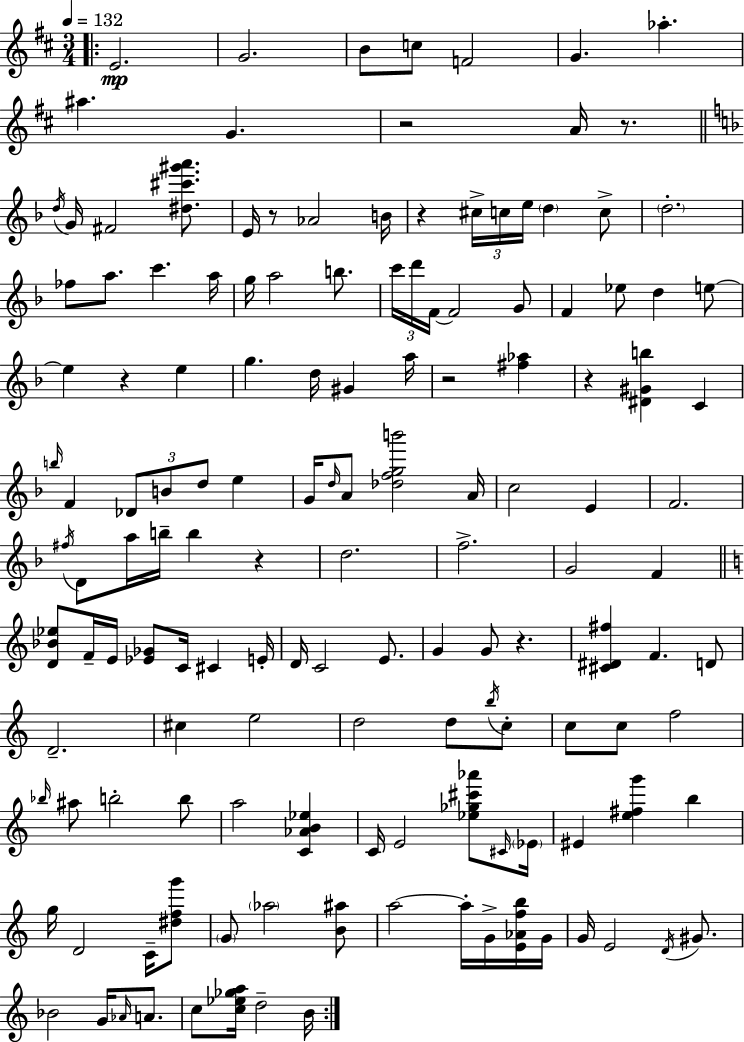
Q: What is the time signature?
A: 3/4